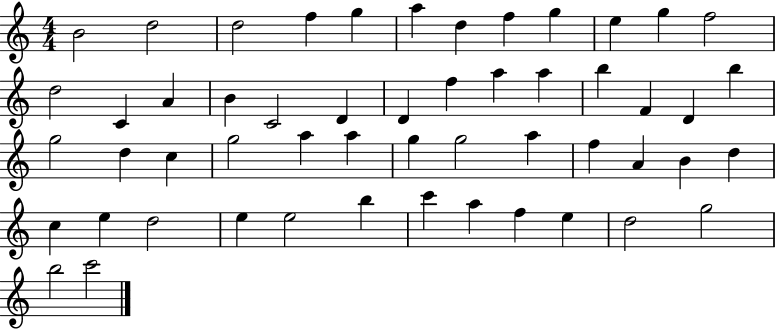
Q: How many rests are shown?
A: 0